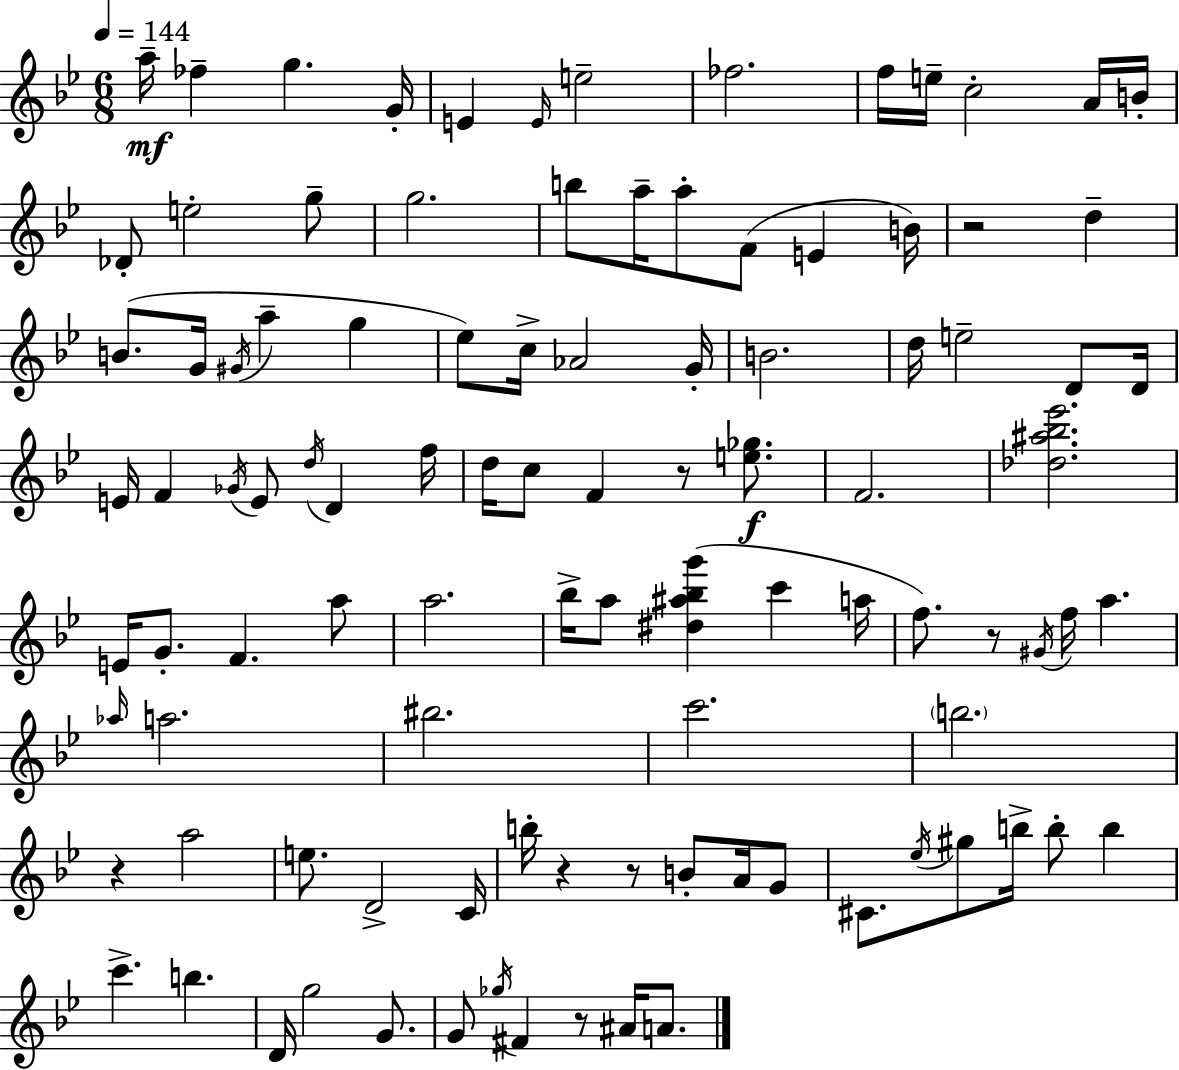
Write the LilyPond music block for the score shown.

{
  \clef treble
  \numericTimeSignature
  \time 6/8
  \key g \minor
  \tempo 4 = 144
  a''16--\mf fes''4-- g''4. g'16-. | e'4 \grace { e'16 } e''2-- | fes''2. | f''16 e''16-- c''2-. a'16 b'16-. | \break des'8-. e''2-. g''8-- | g''2. | b''8 a''16-- a''8-. f'8( e'4 b'16) | r2 d''4-- | \break b'8.( g'16 \acciaccatura { gis'16 } a''4-- g''4 | ees''8) c''16-> aes'2 g'16-. | b'2. | d''16 e''2-- d'8 d'16 | \break e'16 f'4 \acciaccatura { ges'16 } e'8 \acciaccatura { d''16 } d'4 f''16 | d''16 c''8 f'4 r8 <e'' ges''>8.\f | f'2. | <des'' ais'' bes'' ees'''>2. | \break e'16 g'8.-. f'4. a''8 | a''2. | bes''16-> a''8 <dis'' ais'' bes'' g'''>4( c'''4 a''16 | f''8.) r8 \acciaccatura { gis'16 } f''16 a''4. | \break \grace { aes''16 } a''2. | bis''2. | c'''2. | \parenthesize b''2. | \break r4 a''2 | e''8. d'2-> c'16 | b''16-. r4 r8 b'8-. a'16 g'8 | cis'8. \acciaccatura { ees''16 } gis''8 b''16-> b''8-. b''4 | \break c'''4.-> b''4. | d'16 g''2 g'8. | g'8 \acciaccatura { ges''16 } fis'4 r8 ais'16 a'8. | \bar "|."
}